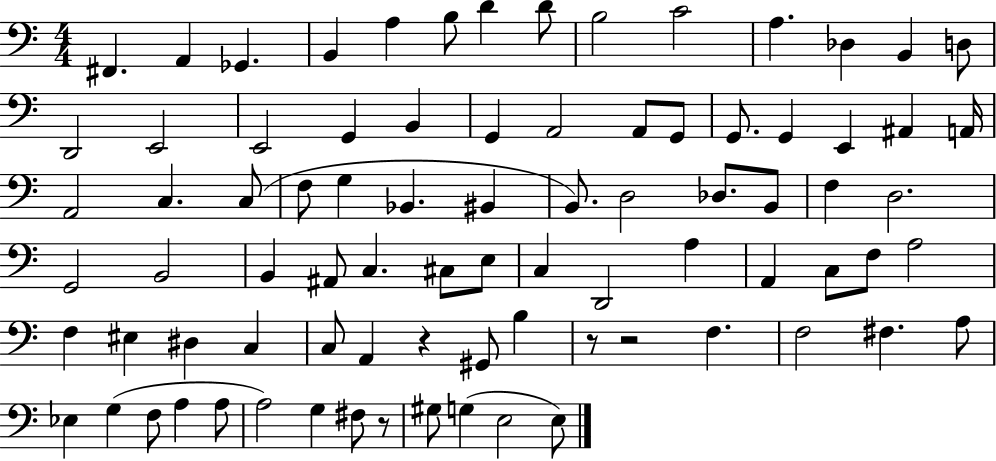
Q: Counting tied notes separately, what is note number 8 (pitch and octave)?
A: D4